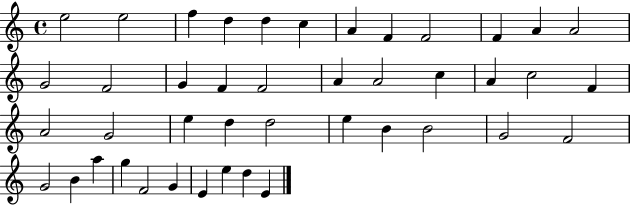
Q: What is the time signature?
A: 4/4